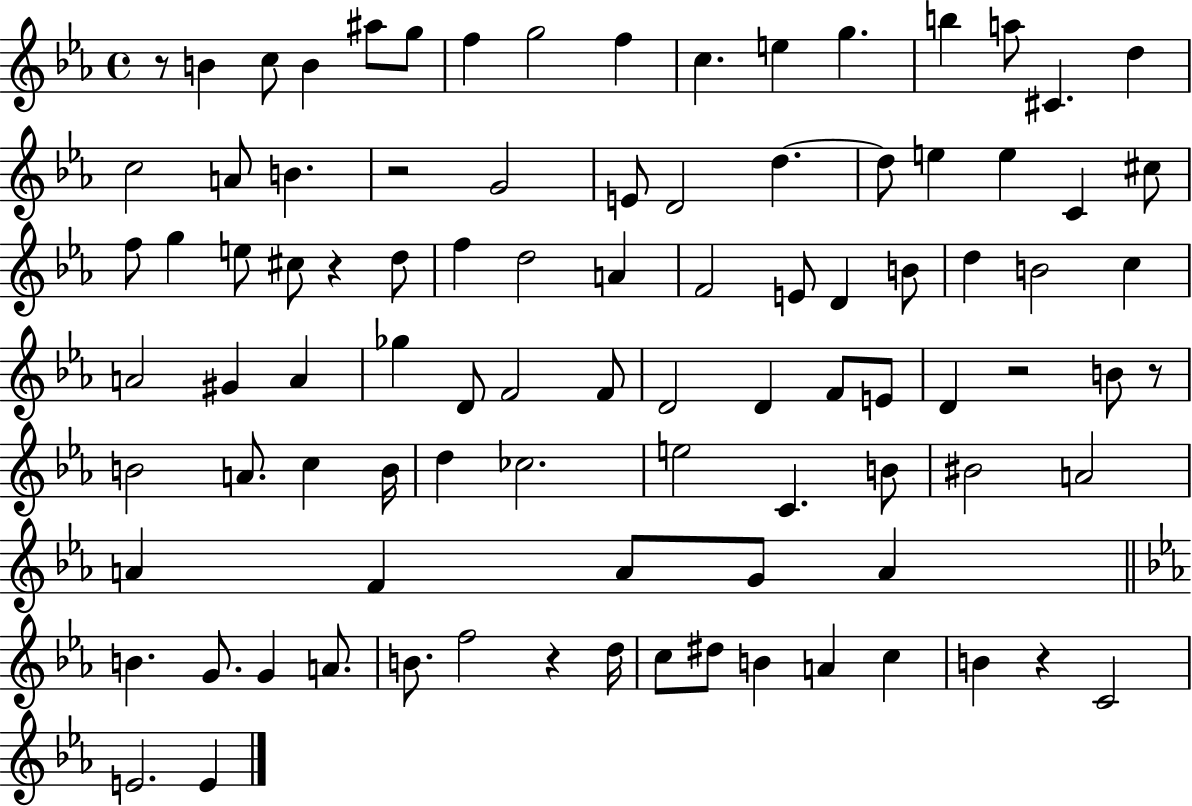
R/e B4/q C5/e B4/q A#5/e G5/e F5/q G5/h F5/q C5/q. E5/q G5/q. B5/q A5/e C#4/q. D5/q C5/h A4/e B4/q. R/h G4/h E4/e D4/h D5/q. D5/e E5/q E5/q C4/q C#5/e F5/e G5/q E5/e C#5/e R/q D5/e F5/q D5/h A4/q F4/h E4/e D4/q B4/e D5/q B4/h C5/q A4/h G#4/q A4/q Gb5/q D4/e F4/h F4/e D4/h D4/q F4/e E4/e D4/q R/h B4/e R/e B4/h A4/e. C5/q B4/s D5/q Cb5/h. E5/h C4/q. B4/e B#4/h A4/h A4/q F4/q A4/e G4/e A4/q B4/q. G4/e. G4/q A4/e. B4/e. F5/h R/q D5/s C5/e D#5/e B4/q A4/q C5/q B4/q R/q C4/h E4/h. E4/q